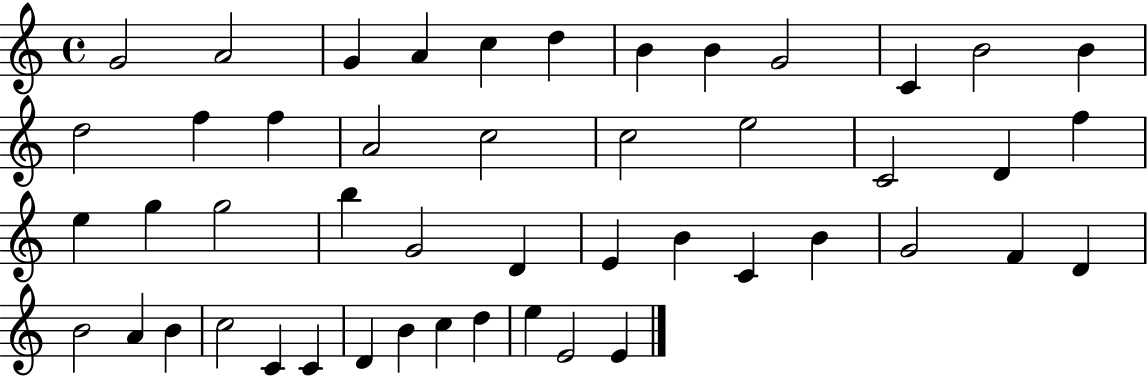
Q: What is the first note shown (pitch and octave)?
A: G4